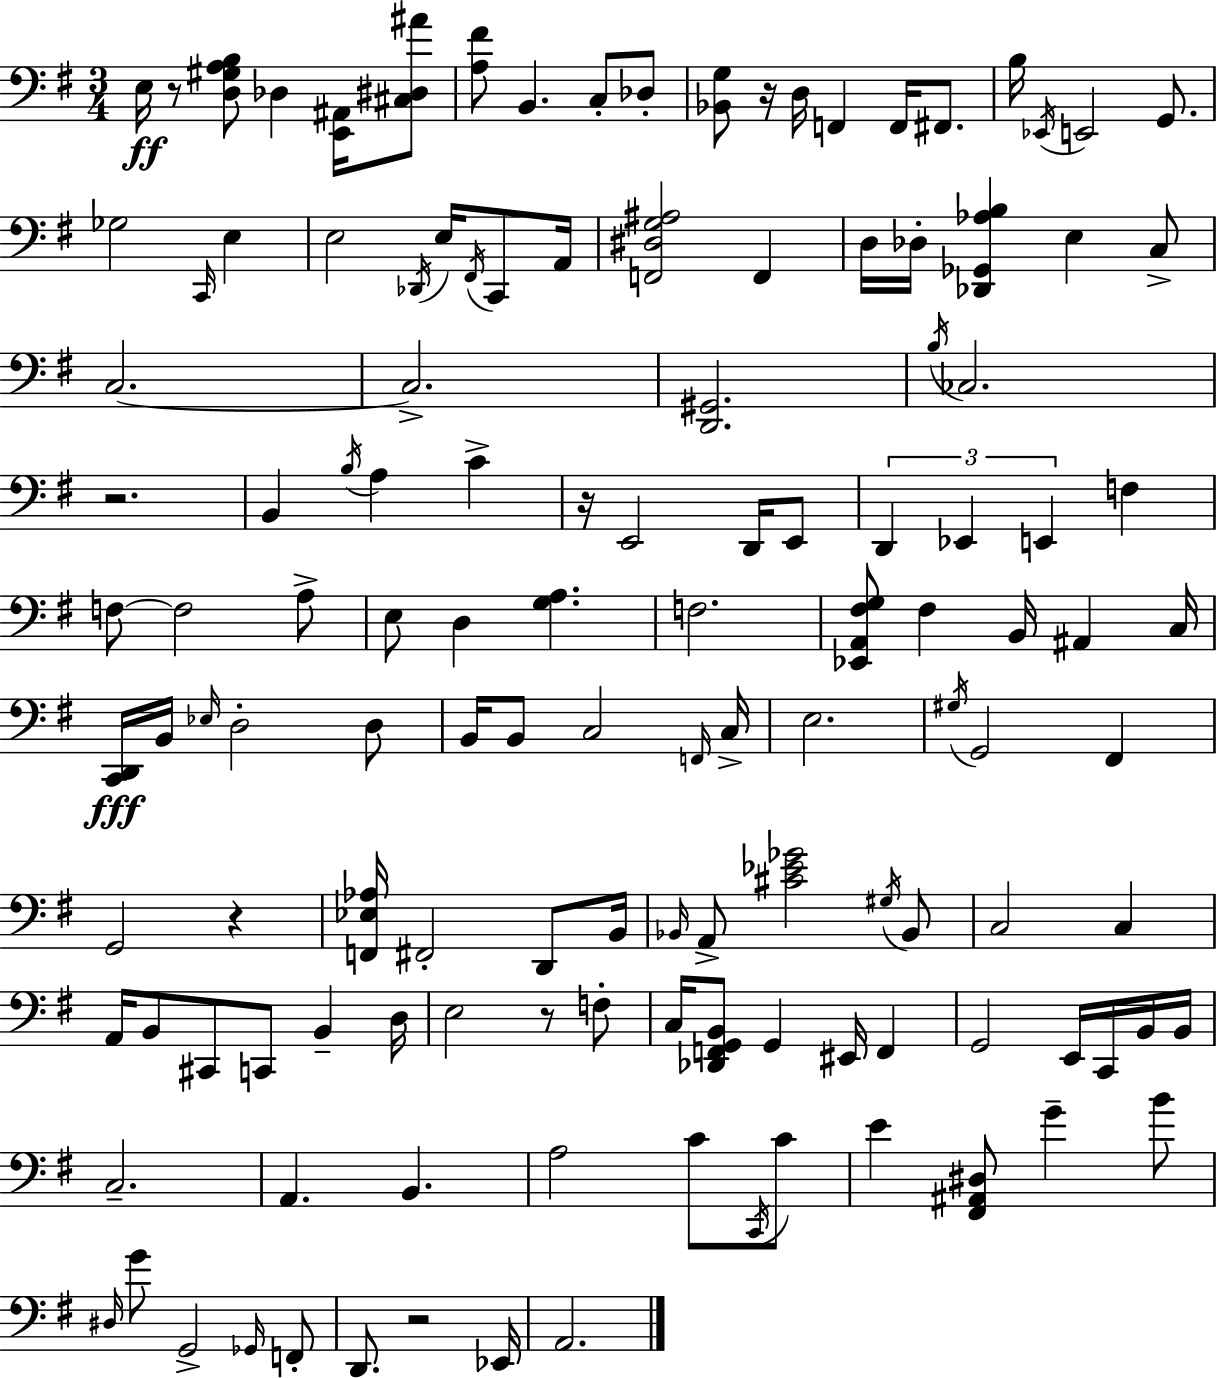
E3/s R/e [D3,G#3,A3,B3]/e Db3/q [E2,A#2]/s [C#3,D#3,A#4]/e [A3,F#4]/e B2/q. C3/e Db3/e [Bb2,G3]/e R/s D3/s F2/q F2/s F#2/e. B3/s {Eb2/s} E2/h G2/e. Gb3/h {C2/s} E3/q E3/h {Db2/s} E3/s {F#2/s} C2/e A2/s [F2,D#3,G3,A#3]/h F2/q D3/s Db3/s [Db2,Gb2,Ab3,B3]/q E3/q C3/e C3/h. C3/h. [D2,G#2]/h. {B3/s} Cb3/h. R/h. B2/q {B3/s} A3/q C4/q R/s E2/h D2/s E2/e 3(D2/q Eb2/q E2/q) F3/q F3/e F3/h A3/e E3/e D3/q [G3,A3]/q. F3/h. [Eb2,A2,F#3,G3]/e F#3/q B2/s A#2/q C3/s [C2,D2]/s B2/s {Eb3/s} D3/h D3/e B2/s B2/e C3/h {F2/s} C3/s E3/h. {G#3/s} G2/h F#2/q G2/h R/q [F2,Eb3,Ab3]/s F#2/h D2/e B2/s {Bb2/s} A2/e [C#4,Eb4,Gb4]/h {G#3/s} Bb2/e C3/h C3/q A2/s B2/e C#2/e C2/e B2/q D3/s E3/h R/e F3/e C3/s [Db2,F2,G2,B2]/e G2/q E#2/s F2/q G2/h E2/s C2/s B2/s B2/s C3/h. A2/q. B2/q. A3/h C4/e {C2/s} C4/e E4/q [F#2,A#2,D#3]/e G4/q B4/e {D#3/s} G4/e G2/h {Gb2/s} F2/e D2/e. R/h Eb2/s A2/h.